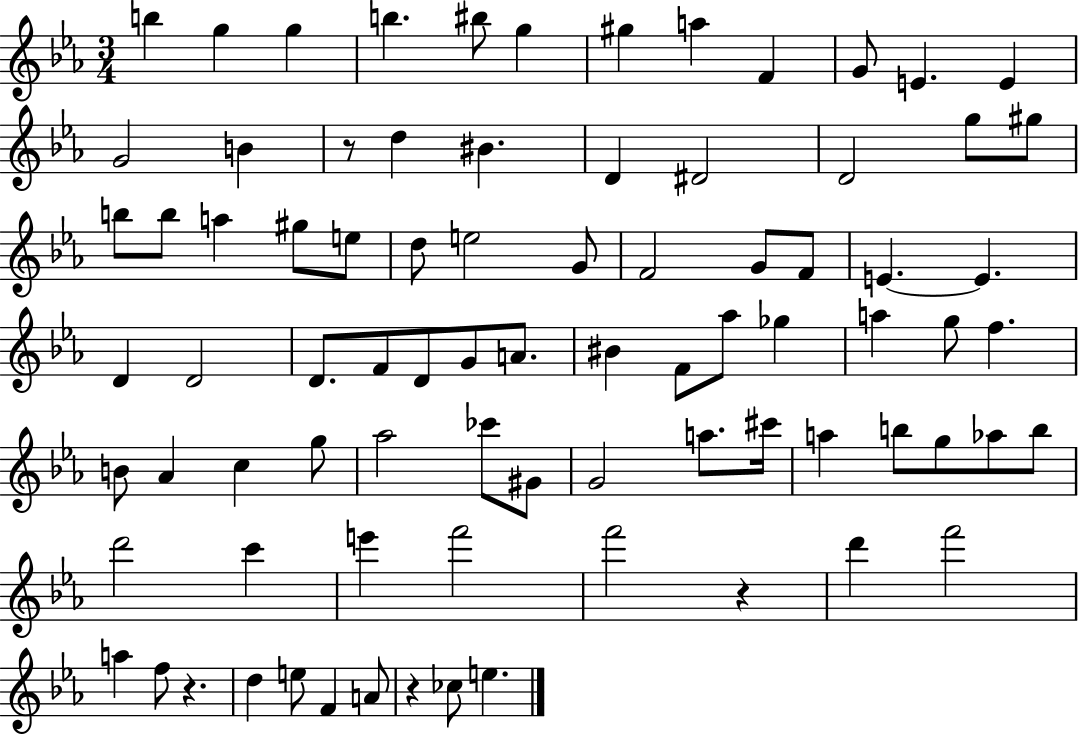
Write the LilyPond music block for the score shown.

{
  \clef treble
  \numericTimeSignature
  \time 3/4
  \key ees \major
  b''4 g''4 g''4 | b''4. bis''8 g''4 | gis''4 a''4 f'4 | g'8 e'4. e'4 | \break g'2 b'4 | r8 d''4 bis'4. | d'4 dis'2 | d'2 g''8 gis''8 | \break b''8 b''8 a''4 gis''8 e''8 | d''8 e''2 g'8 | f'2 g'8 f'8 | e'4.~ e'4. | \break d'4 d'2 | d'8. f'8 d'8 g'8 a'8. | bis'4 f'8 aes''8 ges''4 | a''4 g''8 f''4. | \break b'8 aes'4 c''4 g''8 | aes''2 ces'''8 gis'8 | g'2 a''8. cis'''16 | a''4 b''8 g''8 aes''8 b''8 | \break d'''2 c'''4 | e'''4 f'''2 | f'''2 r4 | d'''4 f'''2 | \break a''4 f''8 r4. | d''4 e''8 f'4 a'8 | r4 ces''8 e''4. | \bar "|."
}